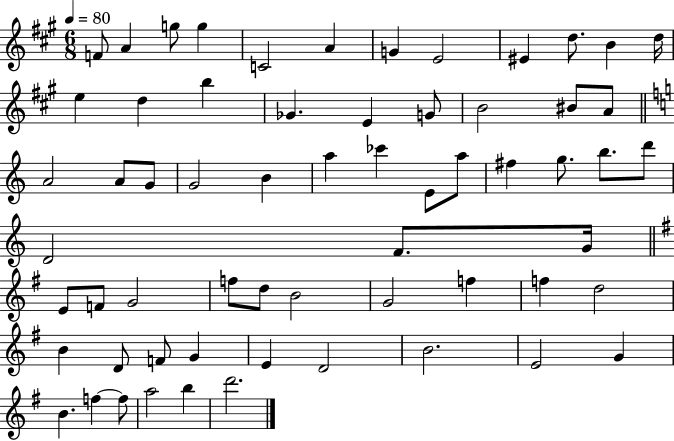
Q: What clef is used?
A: treble